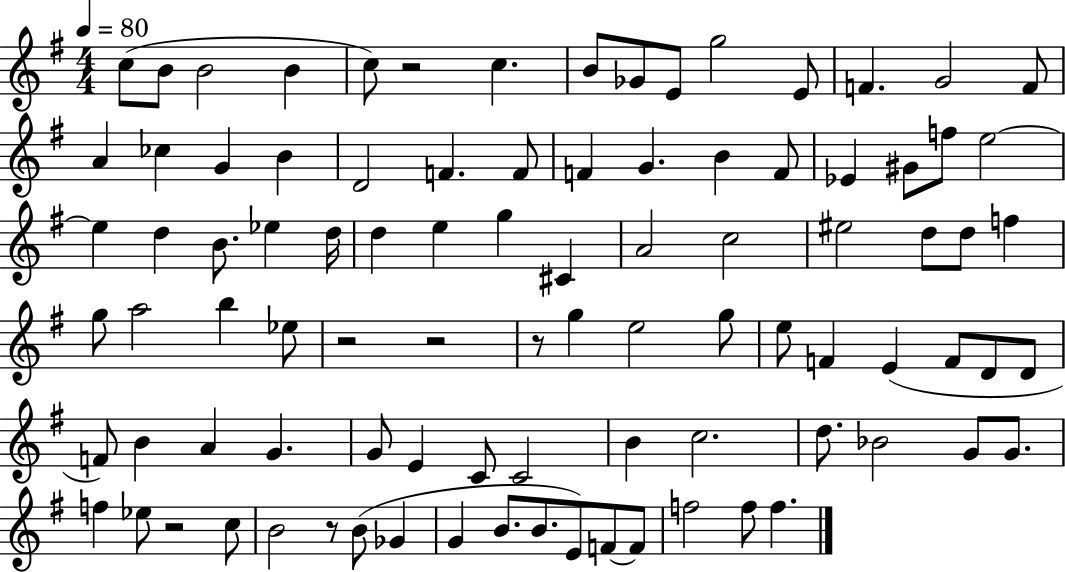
{
  \clef treble
  \numericTimeSignature
  \time 4/4
  \key g \major
  \tempo 4 = 80
  c''8( b'8 b'2 b'4 | c''8) r2 c''4. | b'8 ges'8 e'8 g''2 e'8 | f'4. g'2 f'8 | \break a'4 ces''4 g'4 b'4 | d'2 f'4. f'8 | f'4 g'4. b'4 f'8 | ees'4 gis'8 f''8 e''2~ | \break e''4 d''4 b'8. ees''4 d''16 | d''4 e''4 g''4 cis'4 | a'2 c''2 | eis''2 d''8 d''8 f''4 | \break g''8 a''2 b''4 ees''8 | r2 r2 | r8 g''4 e''2 g''8 | e''8 f'4 e'4( f'8 d'8 d'8 | \break f'8) b'4 a'4 g'4. | g'8 e'4 c'8 c'2 | b'4 c''2. | d''8. bes'2 g'8 g'8. | \break f''4 ees''8 r2 c''8 | b'2 r8 b'8( ges'4 | g'4 b'8. b'8. e'8) f'8~ f'8 | f''2 f''8 f''4. | \break \bar "|."
}